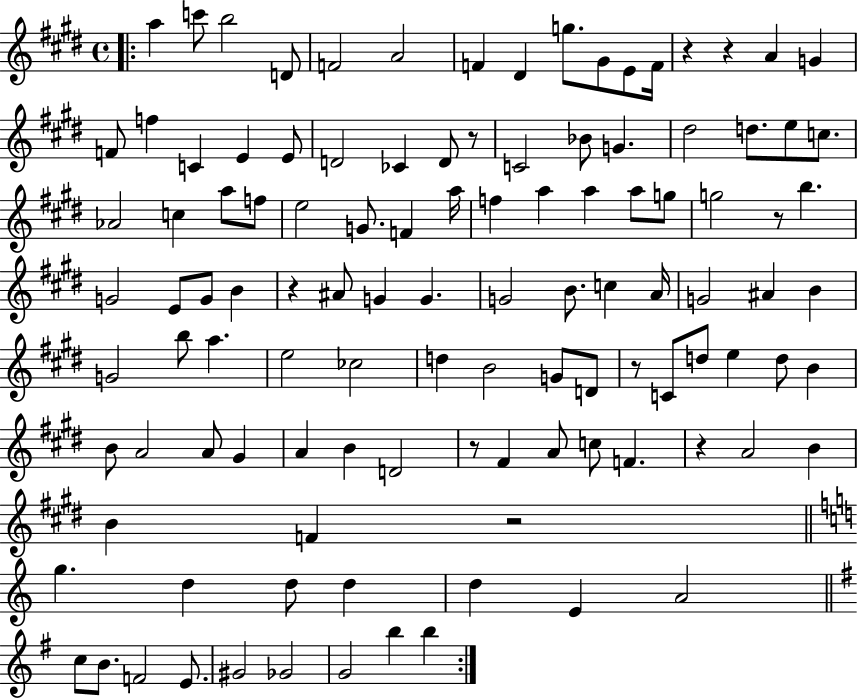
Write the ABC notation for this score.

X:1
T:
M:C
L:1/8
K:E
|: a2 =c' b4 =D | =F4 A4 | =F2 D2 =g3/2 ^G E =F/2 | z2 z2 A2 =G2 |
=F =f2 =C2 E2 E | =D4 _C2 =D z | =C4 _B =G3 | d4 =d3/2 e =c3/2 |
_A4 =c2 =a =f | e4 =G3/2 =F2 a/2 | =f2 a2 a2 a =g | =g4 z b3 |
=G4 E =G B2 | z2 ^A =G2 =G3 | =G4 B3/2 =c2 A/2 | =G4 ^A2 B2 |
=G4 b a3 | e4 _c4 | =d2 B4 =G =D | z =C =d e2 =d B2 |
B A4 A G2 | A2 B2 =D4 | z F2 A =c =F3 | z2 A4 B2 |
B2 =F2 z4 ||
K:C
g3 d2 d d2 | d2 E2 A4 ||
K:Em
c B3/2 =F4 E3/2 | ^G4 _G4 | G4 b2 b2 :|